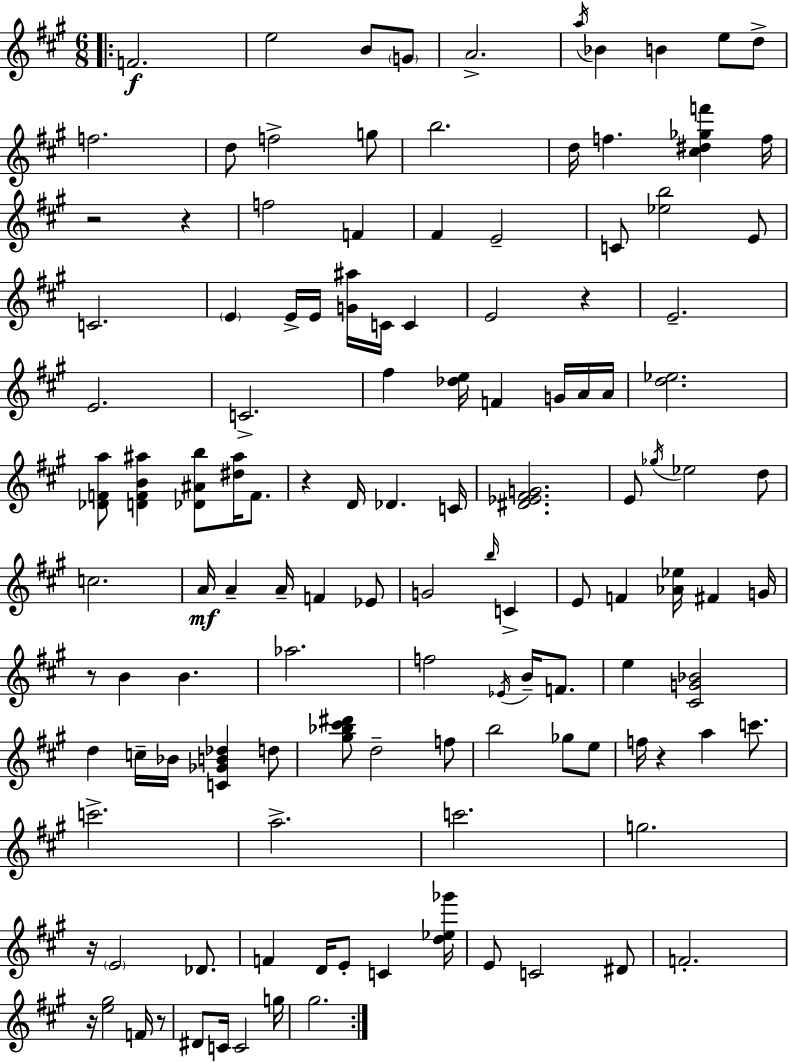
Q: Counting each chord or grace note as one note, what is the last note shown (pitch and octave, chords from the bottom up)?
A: G#5